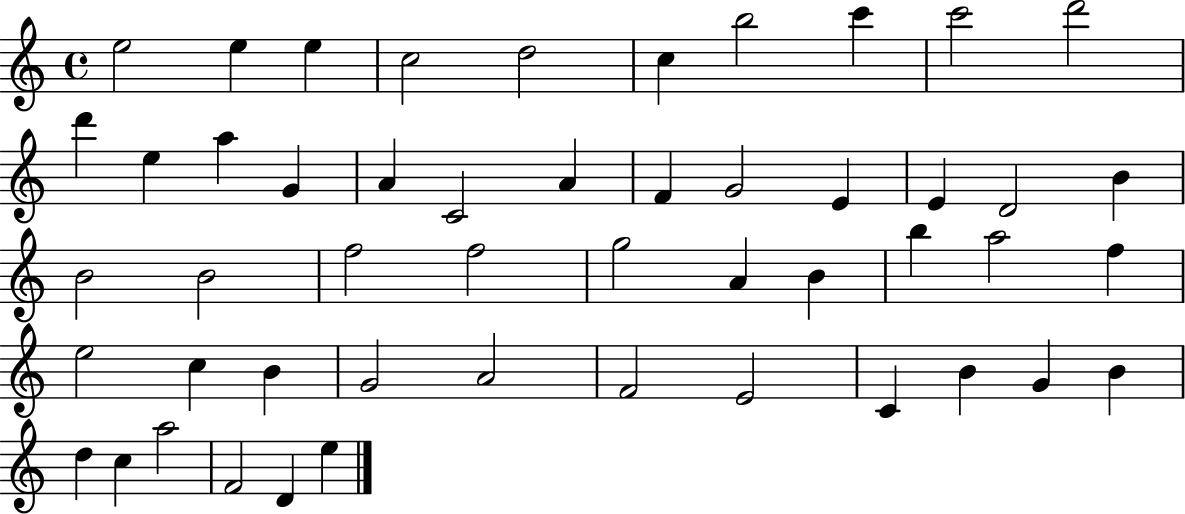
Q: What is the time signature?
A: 4/4